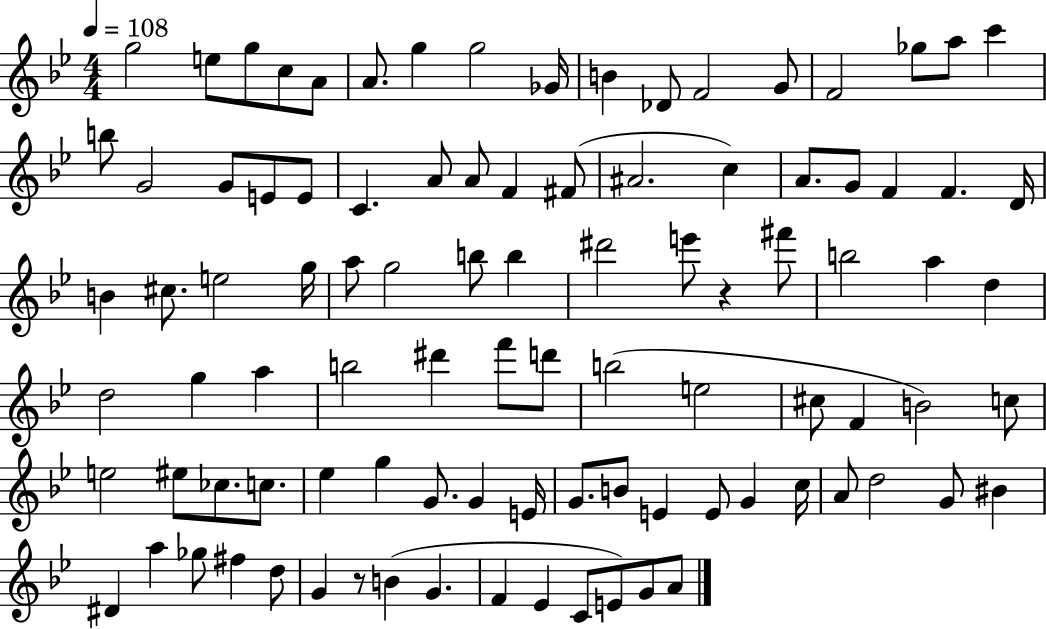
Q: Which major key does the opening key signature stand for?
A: Bb major